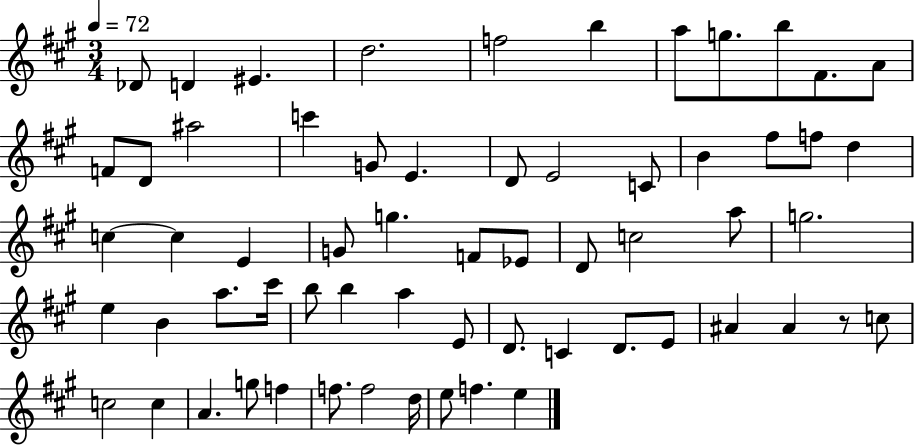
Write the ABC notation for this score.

X:1
T:
M:3/4
L:1/8
Q:1/4=72
K:A
_D =D2 ^E3 | d6 | =f4 b2 | a =g3/2 b F3/2 A |
=F D ^a4 | =c'2 =G E3 | D E4 =C | B2 f =f d2 |
=c2- =c2 E2 | =G =g3 =F _E | D =c4 a | =g6 |
e2 B2 a3/2 c'/2 | b b2 a2 E | D3/2 =C2 D3/2 E | ^A2 ^A2 z =c |
=c4 =c2 | A3 =g =f2 | =f3/2 =f4 d/2 | e =f3 e2 |]